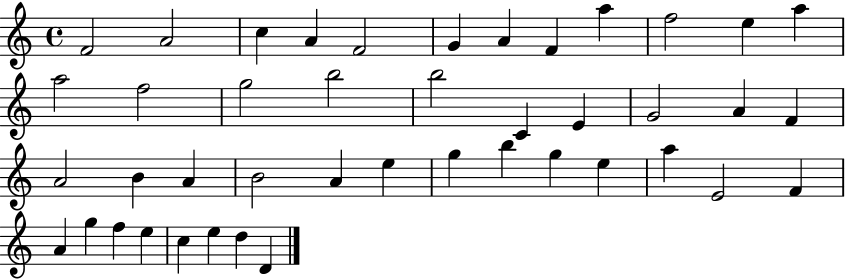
X:1
T:
M:C
L:1/8
K:C
F4 A4 | c2 A2 F4 | G2 A2 F2 a2 | f4 e2 a2 |
a4 f4 | g4 b4 | b4 C2 E2 | G4 A2 F2 |
A4 B2 A2 | B4 A2 e2 | g2 b2 g2 e2 | a2 E4 F2 |
A2 g2 f2 e2 | c2 e2 d2 D2 |]